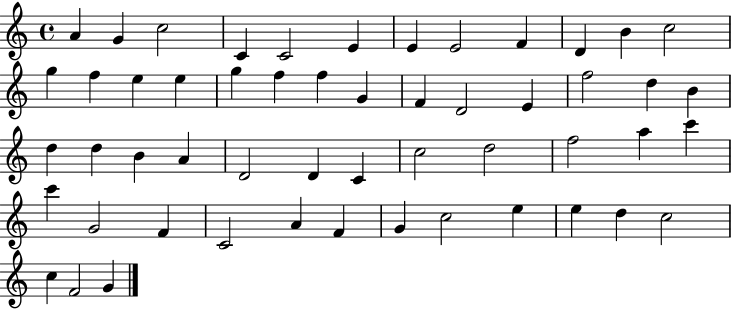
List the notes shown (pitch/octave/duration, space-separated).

A4/q G4/q C5/h C4/q C4/h E4/q E4/q E4/h F4/q D4/q B4/q C5/h G5/q F5/q E5/q E5/q G5/q F5/q F5/q G4/q F4/q D4/h E4/q F5/h D5/q B4/q D5/q D5/q B4/q A4/q D4/h D4/q C4/q C5/h D5/h F5/h A5/q C6/q C6/q G4/h F4/q C4/h A4/q F4/q G4/q C5/h E5/q E5/q D5/q C5/h C5/q F4/h G4/q